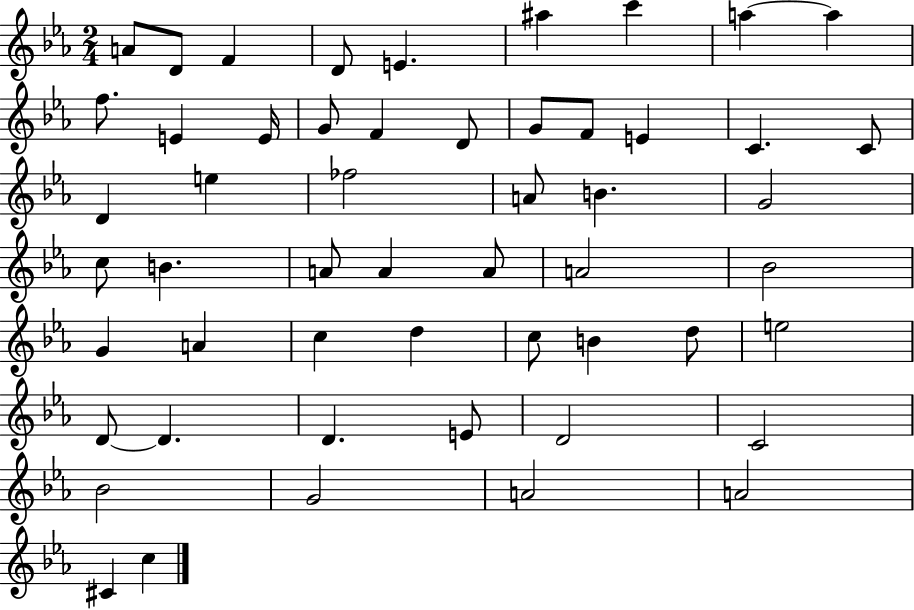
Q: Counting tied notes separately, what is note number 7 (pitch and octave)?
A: C6